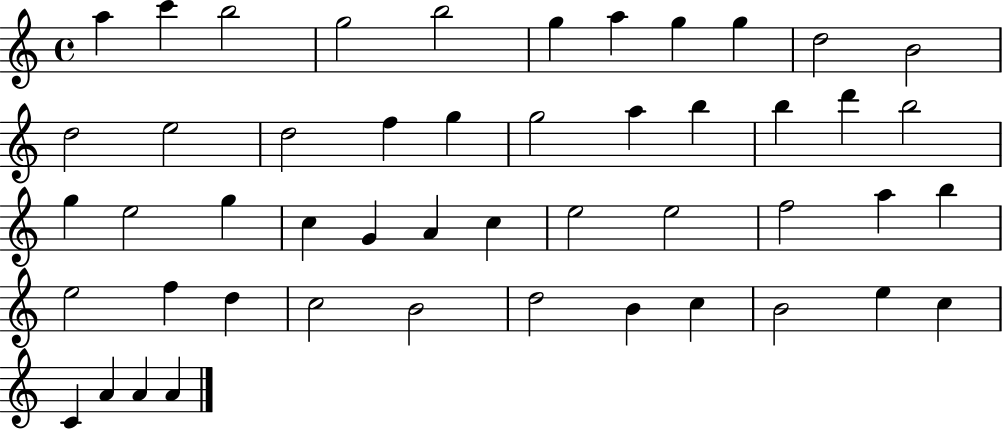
{
  \clef treble
  \time 4/4
  \defaultTimeSignature
  \key c \major
  a''4 c'''4 b''2 | g''2 b''2 | g''4 a''4 g''4 g''4 | d''2 b'2 | \break d''2 e''2 | d''2 f''4 g''4 | g''2 a''4 b''4 | b''4 d'''4 b''2 | \break g''4 e''2 g''4 | c''4 g'4 a'4 c''4 | e''2 e''2 | f''2 a''4 b''4 | \break e''2 f''4 d''4 | c''2 b'2 | d''2 b'4 c''4 | b'2 e''4 c''4 | \break c'4 a'4 a'4 a'4 | \bar "|."
}